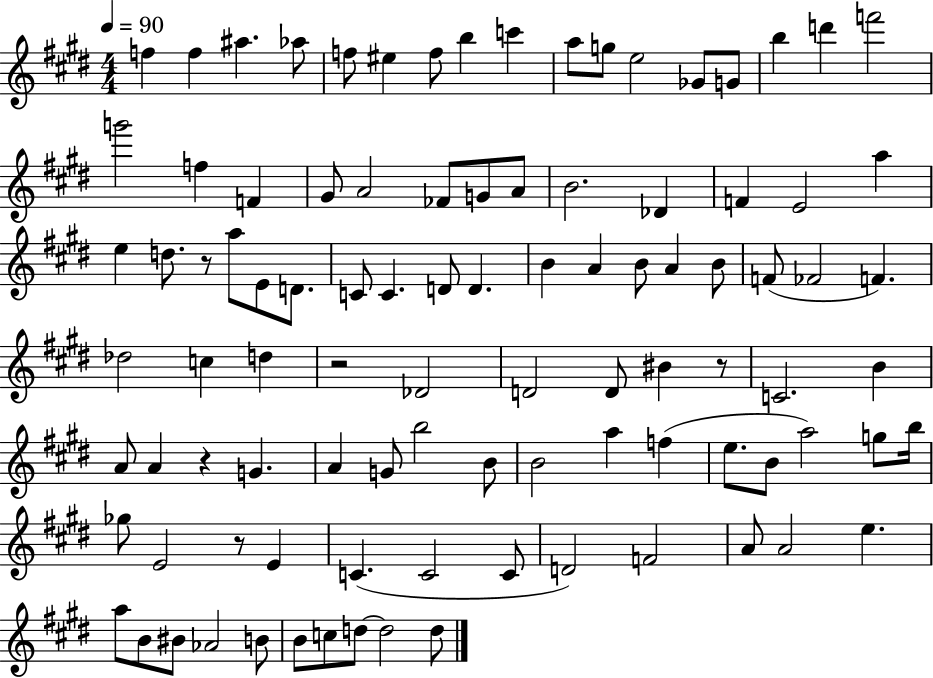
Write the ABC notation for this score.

X:1
T:
M:4/4
L:1/8
Q:1/4=90
K:E
=f2 =f2 ^a3 _a | =f ^e2 =f b2 =c'2 | a =g e4 _G =G | b2 =d'2 =f'4 |
=g'4 =f2 =F2 | G A4 _F =G A | B6 _D2 | =F2 E4 a2 |
e2 =d3/2 z a E =D3/2 | =C =C3 =D =D3 | B2 A2 B A2 B | (=F _F4 =F3) |
_d4 =c2 =d2 | z4 _D4 | =D4 =D ^B2 z | =C6 B2 |
A A2 z2 =G3 | A2 =G b4 B | B4 a2 (=f2 | e3/2 B a4) =g b/2 |
_g E4 z E2 | (=C3 =C4 =C | =D4) =F4 | A A4 e3 |
a B ^B _A4 =B | B =c =d- =d4 =d |]